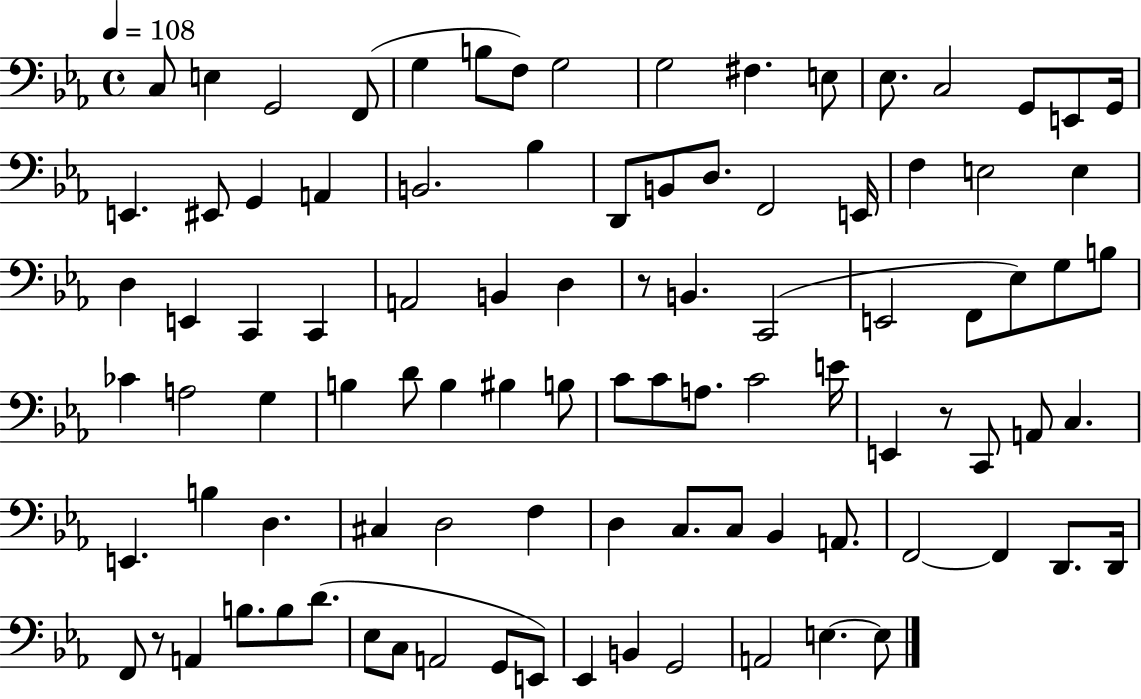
{
  \clef bass
  \time 4/4
  \defaultTimeSignature
  \key ees \major
  \tempo 4 = 108
  c8 e4 g,2 f,8( | g4 b8 f8) g2 | g2 fis4. e8 | ees8. c2 g,8 e,8 g,16 | \break e,4. eis,8 g,4 a,4 | b,2. bes4 | d,8 b,8 d8. f,2 e,16 | f4 e2 e4 | \break d4 e,4 c,4 c,4 | a,2 b,4 d4 | r8 b,4. c,2( | e,2 f,8 ees8) g8 b8 | \break ces'4 a2 g4 | b4 d'8 b4 bis4 b8 | c'8 c'8 a8. c'2 e'16 | e,4 r8 c,8 a,8 c4. | \break e,4. b4 d4. | cis4 d2 f4 | d4 c8. c8 bes,4 a,8. | f,2~ f,4 d,8. d,16 | \break f,8 r8 a,4 b8. b8 d'8.( | ees8 c8 a,2 g,8 e,8) | ees,4 b,4 g,2 | a,2 e4.~ e8 | \break \bar "|."
}